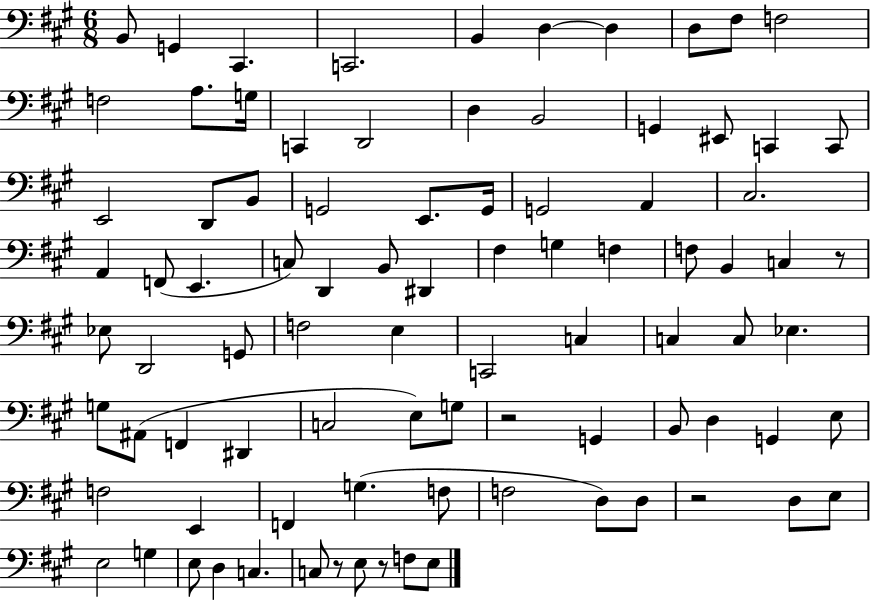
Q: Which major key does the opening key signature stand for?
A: A major